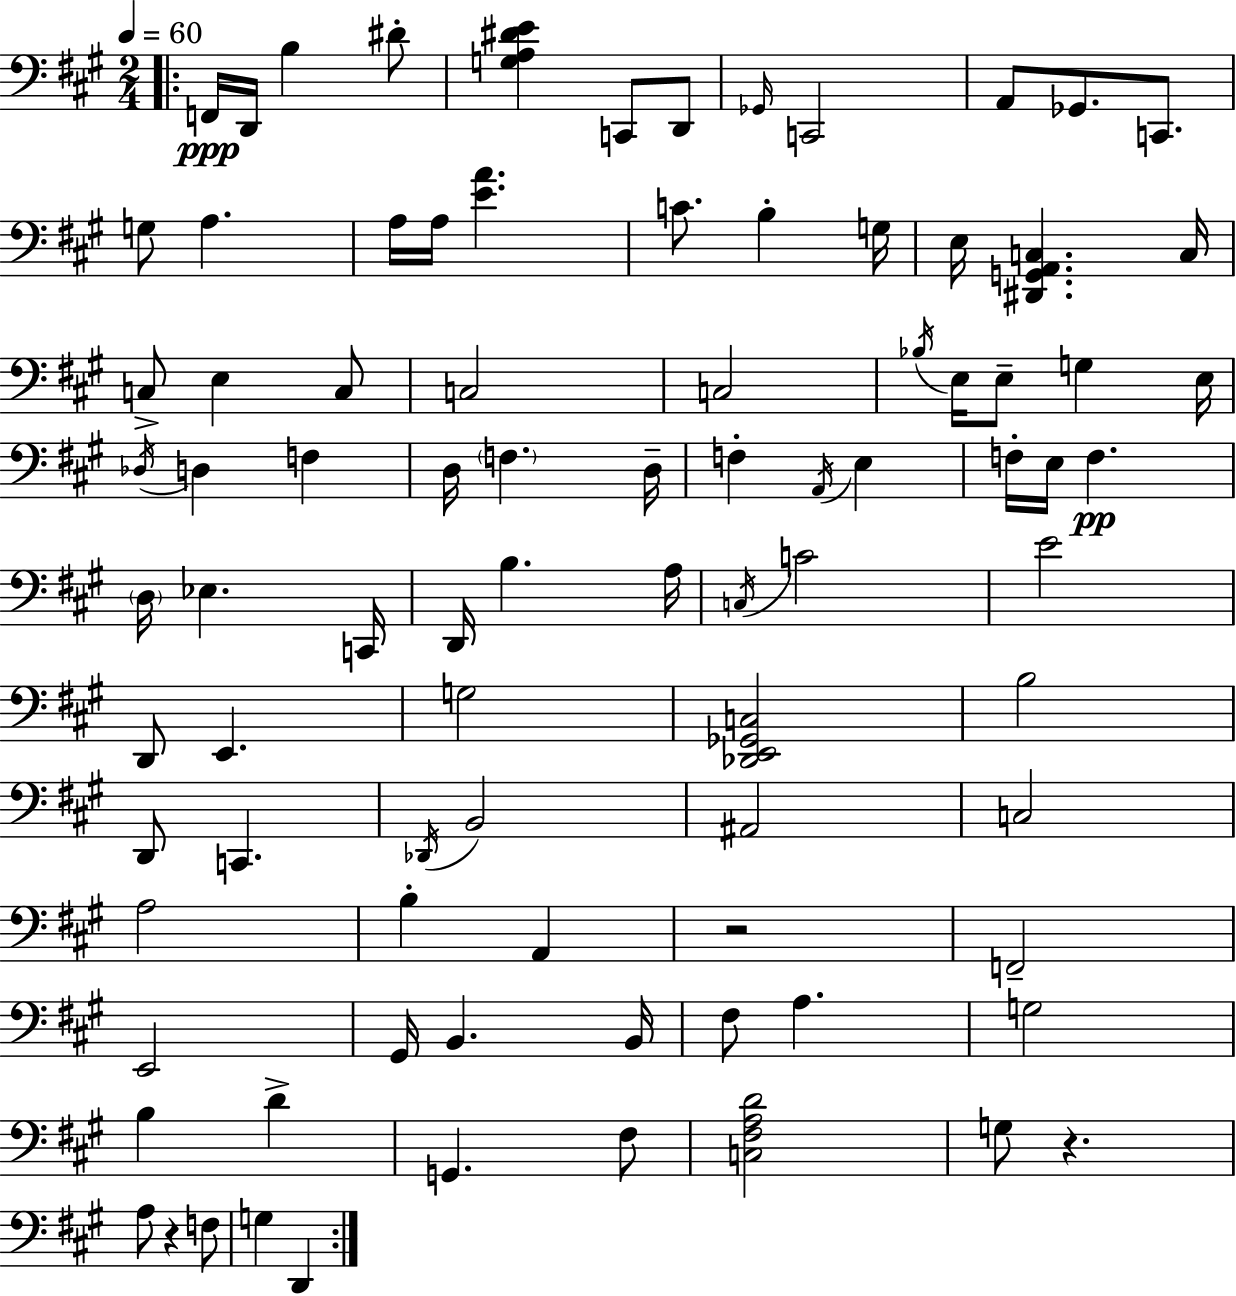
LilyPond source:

{
  \clef bass
  \numericTimeSignature
  \time 2/4
  \key a \major
  \tempo 4 = 60
  \repeat volta 2 { \bar ".|:" f,16\ppp d,16 b4 dis'8-. | <g a dis' e'>4 c,8 d,8 | \grace { ges,16 } c,2 | a,8 ges,8. c,8. | \break g8 a4. | a16 a16 <e' a'>4. | c'8. b4-. g16 | e16 <dis, g, a, c>4. c16 | \break c8-> e4 c8 | c2 | c2 | \acciaccatura { bes16 } e16 e8-- g4 e16 | \break \acciaccatura { des16 } d4 f4 | d16 \parenthesize f4. d16-- | f4-. \acciaccatura { a,16 } e4 | f16-. e16 f4.\pp | \break \parenthesize d16 ees4. c,16 | d,16 b4. a16 | \acciaccatura { c16 } c'2 | e'2 | \break d,8 e,4. | g2 | <des, e, ges, c>2 | b2 | \break d,8 c,4. | \acciaccatura { des,16 } b,2 | ais,2 | c2 | \break a2 | b4-. a,4 | r2 | f,2-- | \break e,2 | gis,16 b,4. b,16 | fis8 a4. | g2 | \break b4 d'4-> | g,4. fis8 | <c fis a d'>2 | g8 r4. | \break a8 r4 f8 | g4 d,4 | }
}